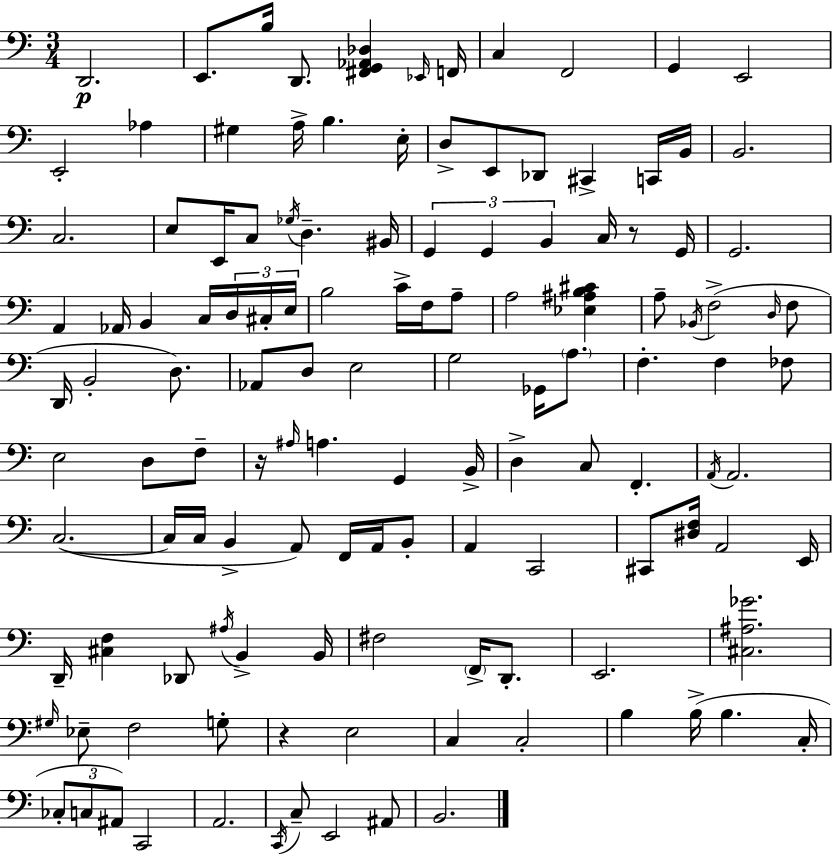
{
  \clef bass
  \numericTimeSignature
  \time 3/4
  \key a \minor
  d,2.\p | e,8. b16 d,8. <fis, g, aes, des>4 \grace { ees,16 } f,16 | c4 f,2 | g,4 e,2 | \break e,2-. aes4 | gis4 a16-> b4. e16-. | d8-> e,8 des,8 cis,4-> c,16 b,16 | b,2. | \break c2. | e8 e,16 c8 \acciaccatura { ges16 } d4.-- bis,16 | \tuplet 3/2 { g,4 g,4 b,4 } c16 r8 g,16 | g,2. | \break a,4 aes,16 b,4 c16 \tuplet 3/2 { d16 cis16-. e16 } | b2 c'16-> f16 a8-- | a2 <ees ais b cis'>4 | a8-- \acciaccatura { bes,16 } f2->( \grace { d16 } f8 | \break d,16 b,2-. d8.) | aes,8 d8 e2 | g2 ges,16 \parenthesize a8. | f4.-. f4 fes8 | \break e2 d8 f8-- | r16 \grace { ais16 } a4. g,4 b,16-> | d4-> c8 f,4.-. | \acciaccatura { a,16 } a,2. | \break c2.~( | c16 c16 b,4-> a,8) f,16 a,16 b,8-. | a,4 c,2 | cis,8 <dis f>16 a,2 e,16 | \break d,16-- <cis f>4 des,8 \acciaccatura { ais16 } b,4-> b,16 | fis2 \parenthesize f,16-> d,8.-. | e,2. | <cis ais ges'>2. | \break \grace { gis16 } ees8-- f2 g8-. | r4 e2 | c4 c2-. | b4 b16->( b4. c16-. | \break \tuplet 3/2 { ces8-. c8 ais,8) } c,2 | a,2. | \acciaccatura { c,16 } c8-- e,2 ais,8 | b,2. | \break \bar "|."
}